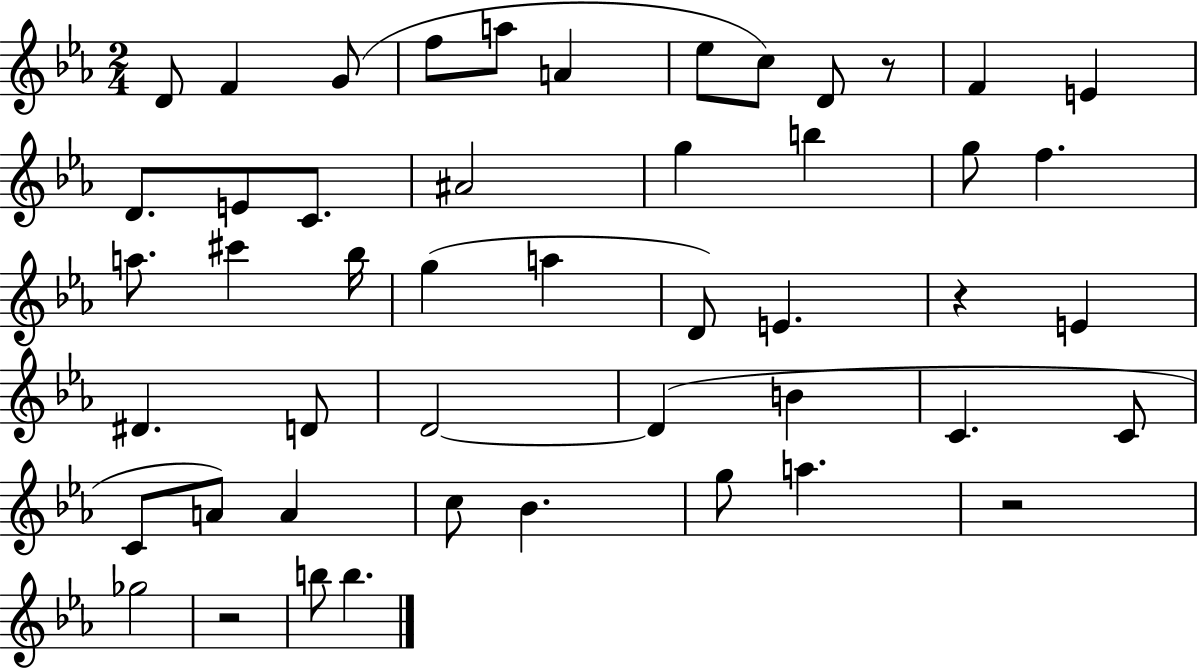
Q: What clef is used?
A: treble